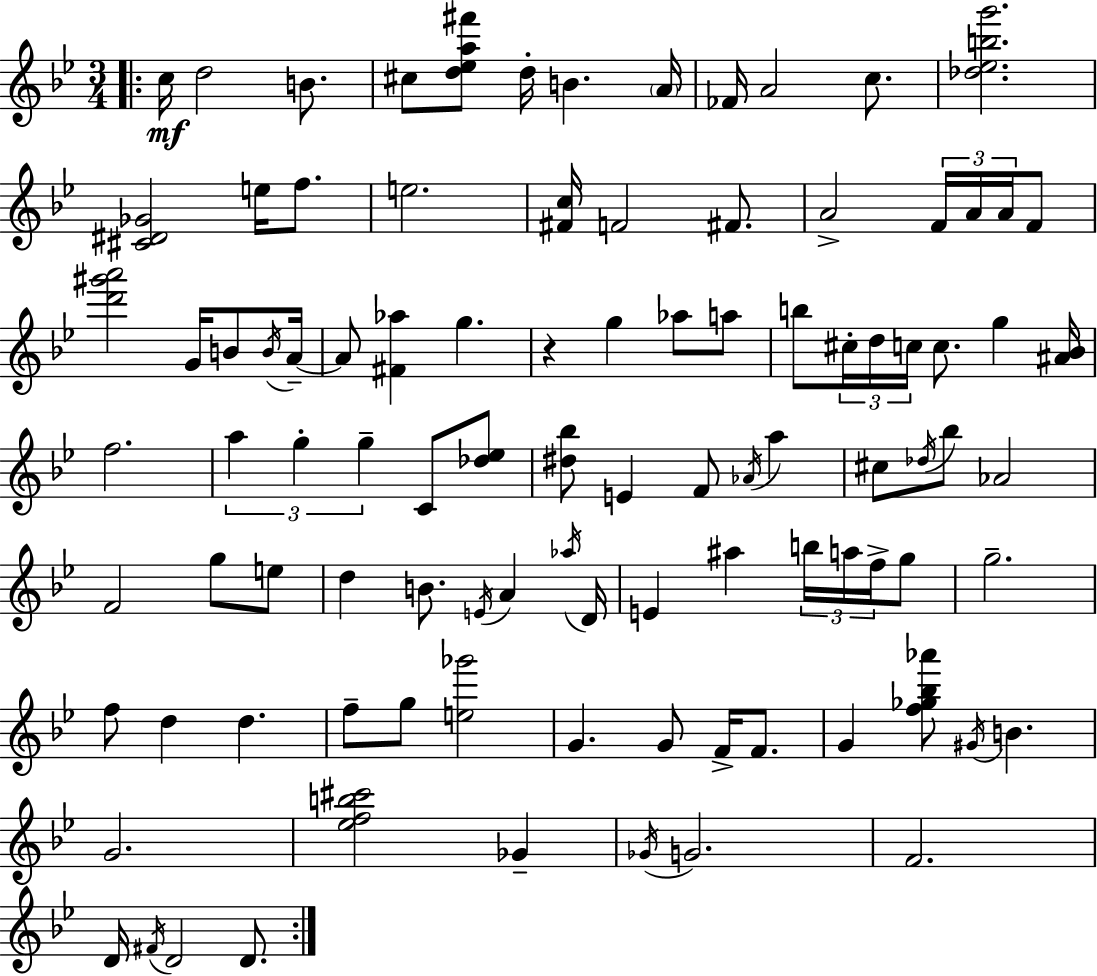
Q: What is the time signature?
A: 3/4